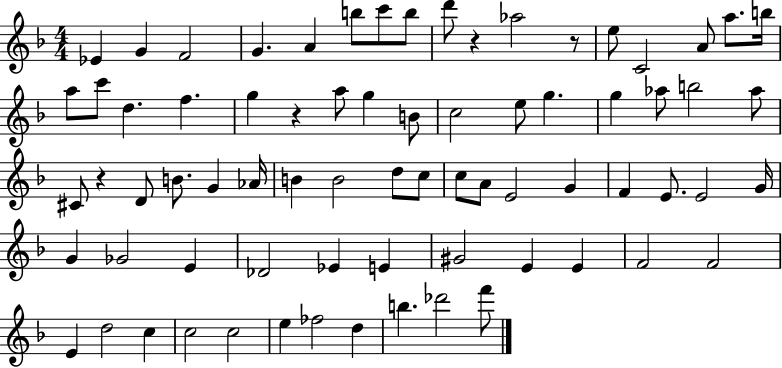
{
  \clef treble
  \numericTimeSignature
  \time 4/4
  \key f \major
  ees'4 g'4 f'2 | g'4. a'4 b''8 c'''8 b''8 | d'''8 r4 aes''2 r8 | e''8 c'2 a'8 a''8. b''16 | \break a''8 c'''8 d''4. f''4. | g''4 r4 a''8 g''4 b'8 | c''2 e''8 g''4. | g''4 aes''8 b''2 aes''8 | \break cis'8 r4 d'8 b'8. g'4 aes'16 | b'4 b'2 d''8 c''8 | c''8 a'8 e'2 g'4 | f'4 e'8. e'2 g'16 | \break g'4 ges'2 e'4 | des'2 ees'4 e'4 | gis'2 e'4 e'4 | f'2 f'2 | \break e'4 d''2 c''4 | c''2 c''2 | e''4 fes''2 d''4 | b''4. des'''2 f'''8 | \break \bar "|."
}